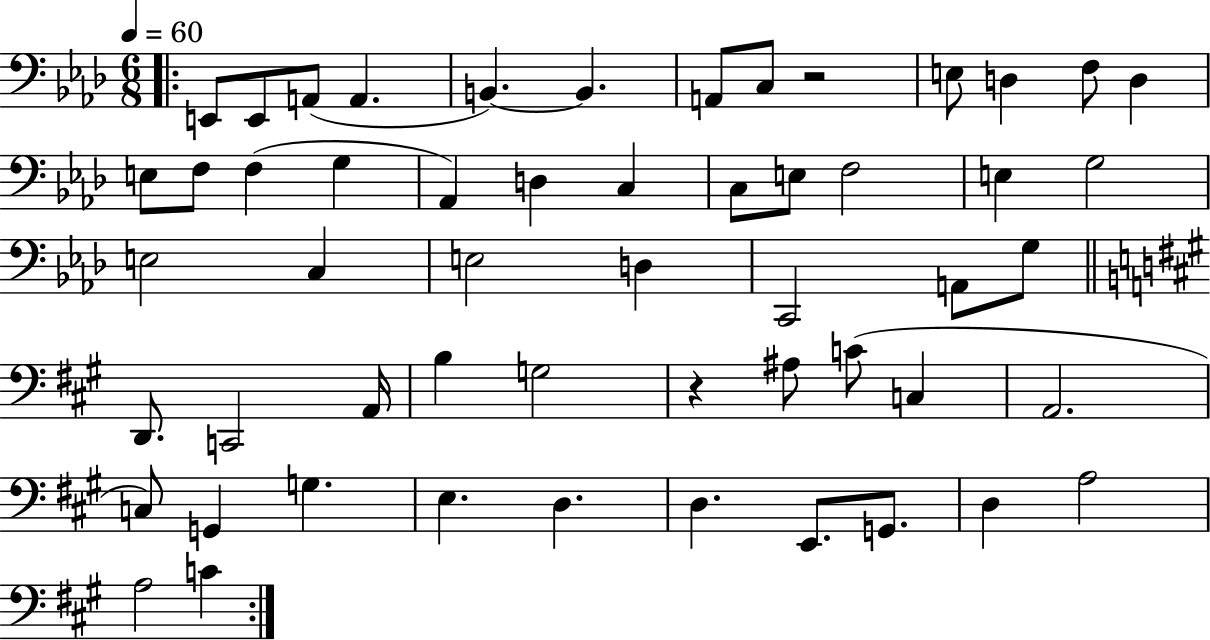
E2/e E2/e A2/e A2/q. B2/q. B2/q. A2/e C3/e R/h E3/e D3/q F3/e D3/q E3/e F3/e F3/q G3/q Ab2/q D3/q C3/q C3/e E3/e F3/h E3/q G3/h E3/h C3/q E3/h D3/q C2/h A2/e G3/e D2/e. C2/h A2/s B3/q G3/h R/q A#3/e C4/e C3/q A2/h. C3/e G2/q G3/q. E3/q. D3/q. D3/q. E2/e. G2/e. D3/q A3/h A3/h C4/q